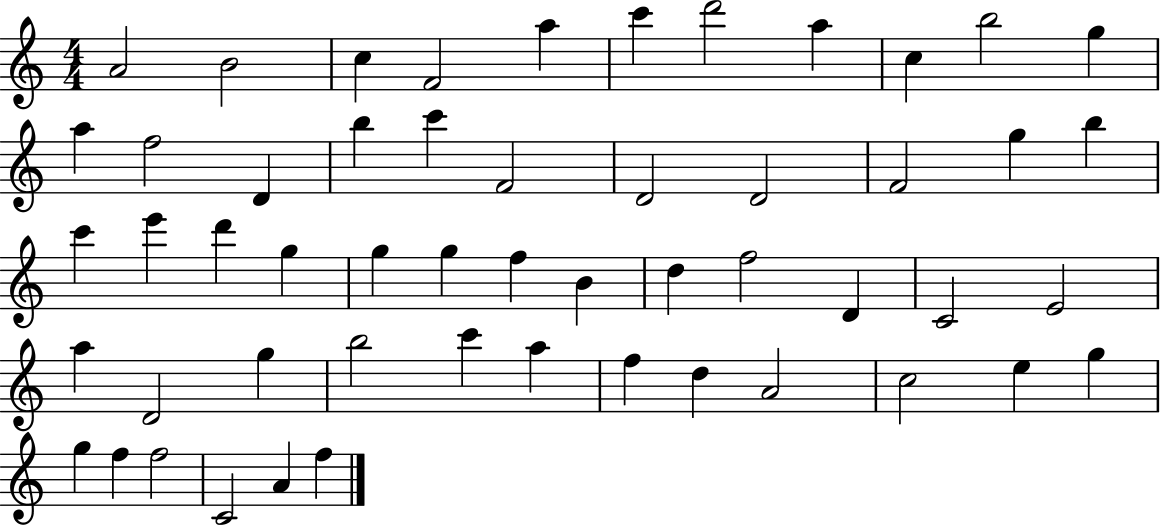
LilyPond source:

{
  \clef treble
  \numericTimeSignature
  \time 4/4
  \key c \major
  a'2 b'2 | c''4 f'2 a''4 | c'''4 d'''2 a''4 | c''4 b''2 g''4 | \break a''4 f''2 d'4 | b''4 c'''4 f'2 | d'2 d'2 | f'2 g''4 b''4 | \break c'''4 e'''4 d'''4 g''4 | g''4 g''4 f''4 b'4 | d''4 f''2 d'4 | c'2 e'2 | \break a''4 d'2 g''4 | b''2 c'''4 a''4 | f''4 d''4 a'2 | c''2 e''4 g''4 | \break g''4 f''4 f''2 | c'2 a'4 f''4 | \bar "|."
}